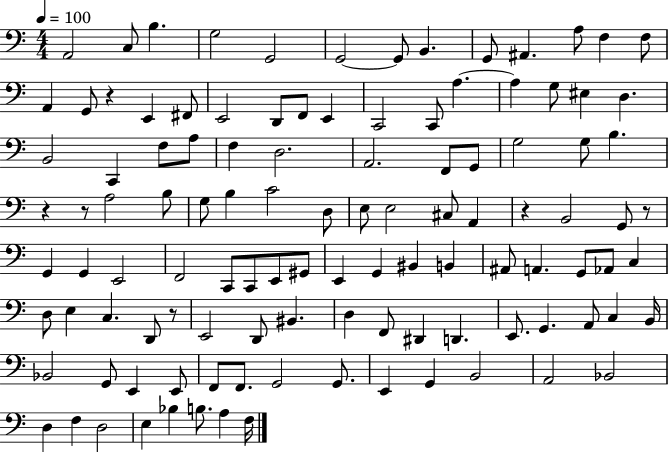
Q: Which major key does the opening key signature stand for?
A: C major